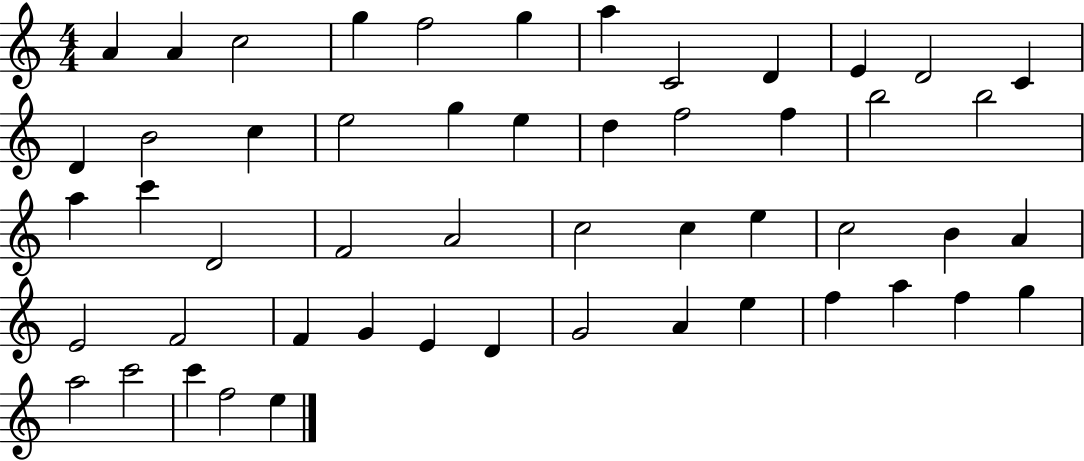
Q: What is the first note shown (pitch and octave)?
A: A4